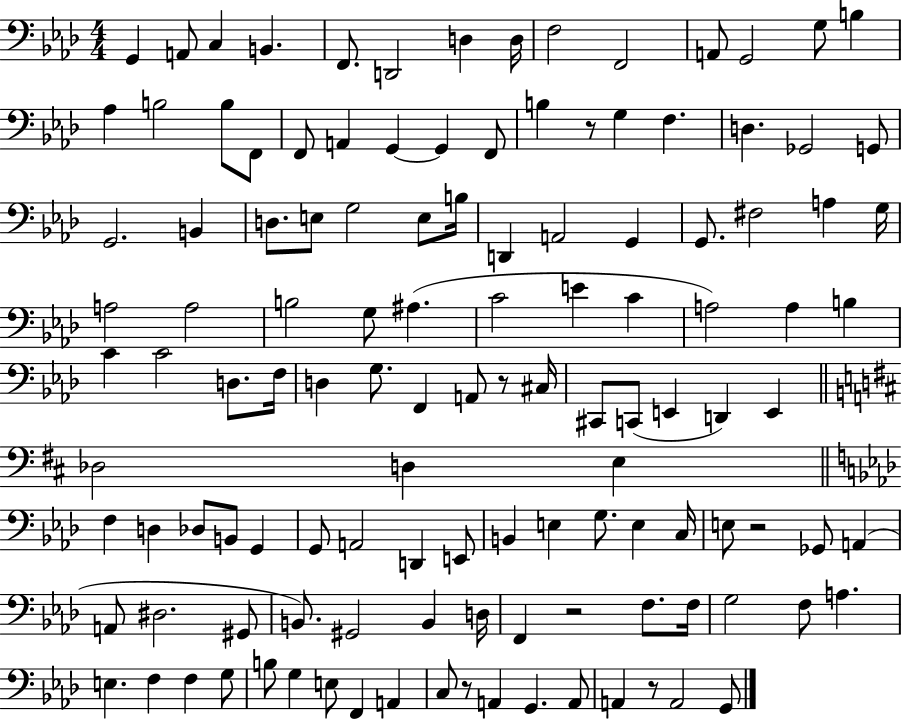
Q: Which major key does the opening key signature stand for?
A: Ab major